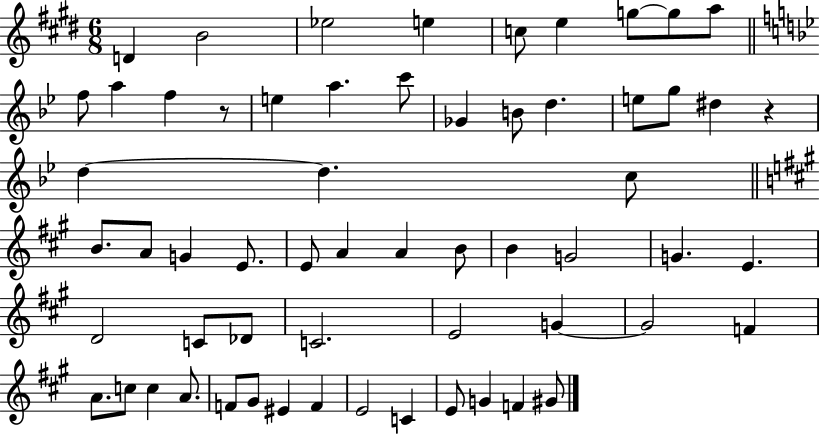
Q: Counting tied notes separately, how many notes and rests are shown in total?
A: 60